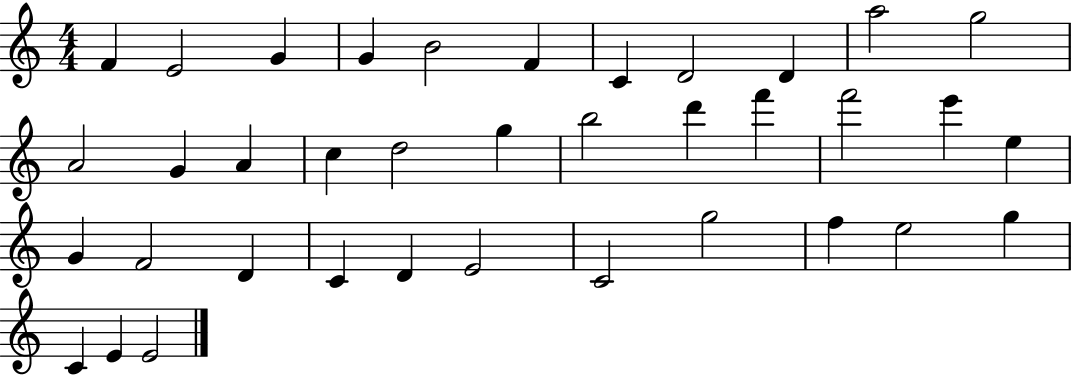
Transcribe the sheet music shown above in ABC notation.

X:1
T:
M:4/4
L:1/8
K:C
F2 E4 G2 | G2 B4 F2 | C2 D4 D2 | a4 g4 |
A4 G2 A2 | c2 d4 g2 | b4 d'2 f'2 | f'4 e'2 e2 |
G2 F4 D2 | C2 D2 E4 | C4 g4 | f2 e4 g2 |
C2 E2 E4 |]